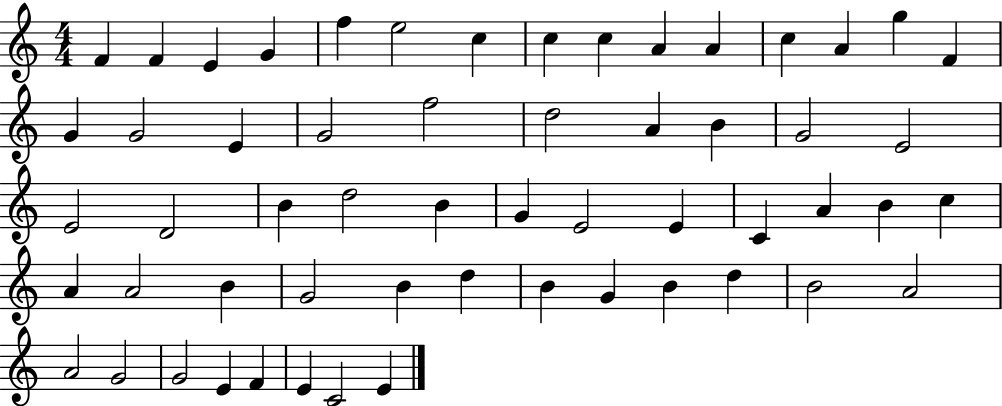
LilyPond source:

{
  \clef treble
  \numericTimeSignature
  \time 4/4
  \key c \major
  f'4 f'4 e'4 g'4 | f''4 e''2 c''4 | c''4 c''4 a'4 a'4 | c''4 a'4 g''4 f'4 | \break g'4 g'2 e'4 | g'2 f''2 | d''2 a'4 b'4 | g'2 e'2 | \break e'2 d'2 | b'4 d''2 b'4 | g'4 e'2 e'4 | c'4 a'4 b'4 c''4 | \break a'4 a'2 b'4 | g'2 b'4 d''4 | b'4 g'4 b'4 d''4 | b'2 a'2 | \break a'2 g'2 | g'2 e'4 f'4 | e'4 c'2 e'4 | \bar "|."
}